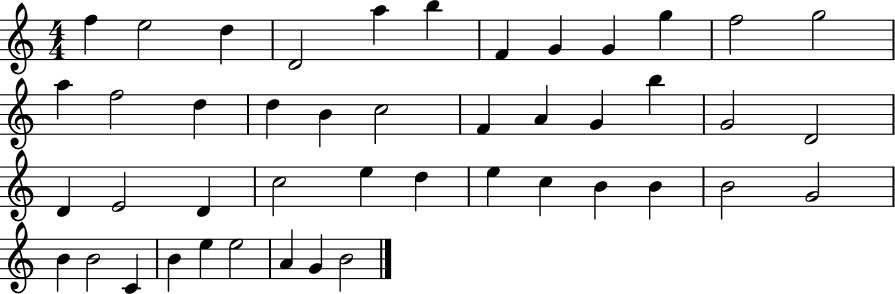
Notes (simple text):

F5/q E5/h D5/q D4/h A5/q B5/q F4/q G4/q G4/q G5/q F5/h G5/h A5/q F5/h D5/q D5/q B4/q C5/h F4/q A4/q G4/q B5/q G4/h D4/h D4/q E4/h D4/q C5/h E5/q D5/q E5/q C5/q B4/q B4/q B4/h G4/h B4/q B4/h C4/q B4/q E5/q E5/h A4/q G4/q B4/h